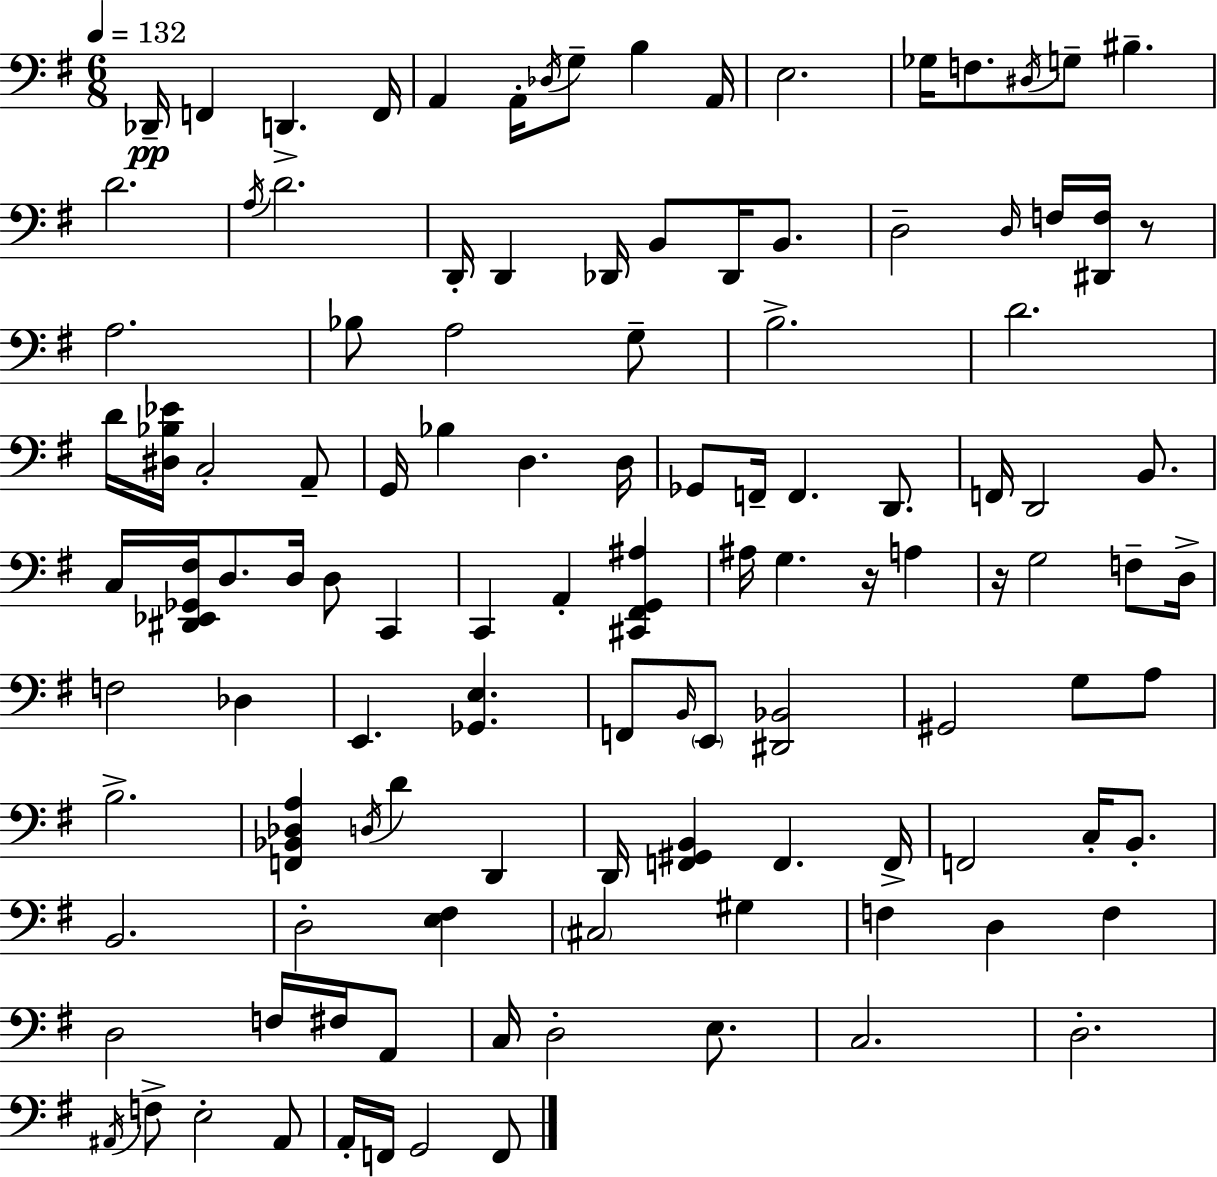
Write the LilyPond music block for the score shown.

{
  \clef bass
  \numericTimeSignature
  \time 6/8
  \key g \major
  \tempo 4 = 132
  des,16--\pp f,4 d,4.-> f,16 | a,4 a,16-. \acciaccatura { des16 } g8-- b4 a,16 | e2. | ges16 f8. \acciaccatura { dis16 } g8-- bis4.-- | \break d'2. | \acciaccatura { a16 } d'2. | d,16-. d,4 des,16 b,8 des,16 b,8. | d2-- \grace { d16 } f16 <dis, f>16 r8 | \break a2. | bes8 a2 g8-- | b2.-> | d'2. | \break d'16 <dis bes ees'>16 c2-. a,8-- | g,16 bes4 d4. d16 | ges,8 f,16-- f,4. d,8. | f,16 d,2 b,8. | \break c16 <dis, ees, ges, fis>16 d8. d16 d8 c,4 | c,4 a,4-. <cis, fis, g, ais>4 | ais16 g4. r16 a4 | r16 g2 f8-- d16-> | \break f2 des4 | e,4. <ges, e>4. | f,8 \grace { b,16 } \parenthesize e,8 <dis, bes,>2 | gis,2 g8 a8 | \break b2.-> | <f, bes, des a>4 \acciaccatura { d16 } d'4 d,4 | d,16 <f, gis, b,>4 f,4. f,16-> | f,2 c16-. b,8.-. | \break b,2. | d2-. <e fis>4 | \parenthesize cis2 gis4 | f4 d4 f4 | \break d2 f16 fis16 a,8 | c16 d2-. e8. | c2. | d2.-. | \break \acciaccatura { ais,16 } f8-> e2-. ais,8 | a,16-. f,16 g,2 f,8 | \bar "|."
}